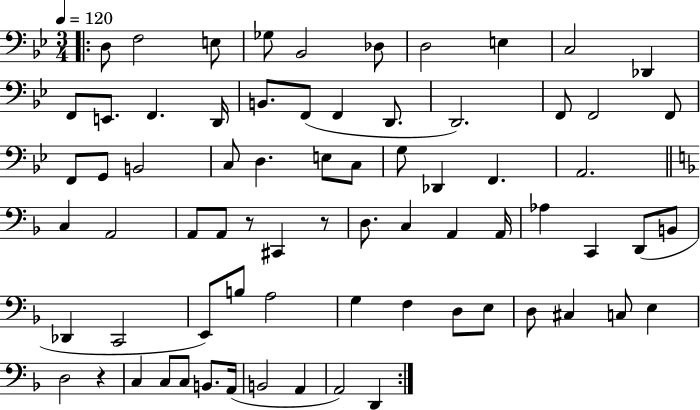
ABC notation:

X:1
T:
M:3/4
L:1/8
Q:1/4=120
K:Bb clef=bass
|: D, F,4 =E, | _G, B,,4 _D, | D,4 =E,2 | C,4 _D,,2 |
F,, =E,,3/2 F,,3 D,,/2 | =B,,3/2 (F,, F,,2 D,,3/2 | D,,6) | F,, F,,4 F,, |
F,, G,, =B,,4 | C, D,3 =E, C, | G, _D,,2 F,,3 | A,,6 ||
K:Dm clef=bass
C,2 A,,4 | A,, A,, z ^C,,2 z | D,3/2 C,2 A,,2 A,,/2 | _A,2 C,,2 (D,, =B,, |
_D,,2 C,,4 | E,,) =B, A,4 | G,2 F,2 D, E, | D, ^C,2 =C, E,2 |
D,4 z2 | C,2 C, C, =B,,3/2 (A,,/2 | =B,,4 A,,2 | A,,4) D,,2 :|